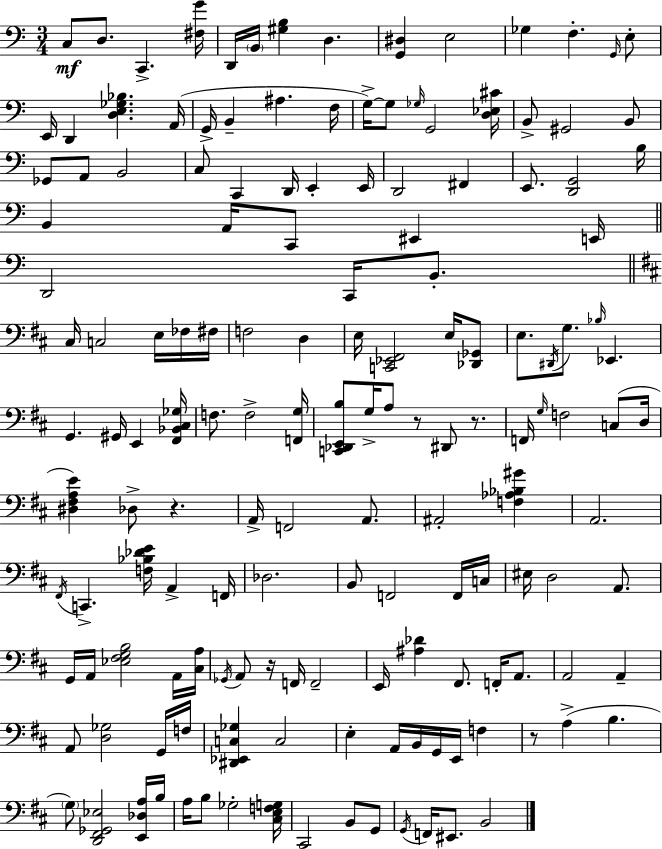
{
  \clef bass
  \numericTimeSignature
  \time 3/4
  \key a \minor
  c8\mf d8. c,4.-> <fis g'>16 | d,16 \parenthesize b,16 <gis b>4 d4. | <g, dis>4 e2 | ges4 f4.-. \grace { g,16 } e8-. | \break e,16 d,4 <d e ges bes>4. a,16( | g,16-> b,4-- ais4. f16 | g16->~) g8 \grace { ges16 } g,2 <d ees cis'>16 | b,8-> gis,2 b,8 | \break ges,8 a,8 b,2 | c8 c,4 d,16 e,4-. e,16 | d,2 fis,4 | e,8. <d, g,>2 b16 | \break b,4 a,16 c,8 eis,4 e,16 | \bar "||" \break \key c \major d,2 c,16 b,8.-. | \bar "||" \break \key d \major cis16 c2 e16 fes16 fis16 | f2 d4 | e16 <c, ees, fis,>2 e16 <des, ges,>8 | e8. \acciaccatura { dis,16 } g8. \grace { bes16 } ees,4. | \break g,4. gis,16 e,4 <fis, bes, cis ges>16 | f8. f2-> <f, g>16 | <c, des, e, b>8 g16-> a8 r8 dis,8 r8. | f,16 \grace { g16 } f2 c8( d16 | \break <dis fis a e'>4) des8-> r4. | a,16-> f,2 a,8. | ais,2-. <f aes bes gis'>4 | a,2. | \break \acciaccatura { fis,16 } c,4.-> <f bes des' e'>16 a,4-> f,16 | des2. | b,8 f,2 f,16 c16 | eis16 d2 a,8. | \break g,16 a,16 <ees fis g b>2 a,16 <cis a>16 | \acciaccatura { ges,16 } a,8 r16 f,16 f,2-- | e,16 <ais des'>4 fis,8. f,16-. a,8. | a,2 a,4-- | \break a,8 <d ges>2 g,16 f16 | <dis, ees, c ges>4 c2 | e4-. a,16 b,16 g,16 e,16 f4 | r8 a4->( b4. | \break \parenthesize g8) <d, fis, ges, ees>2 <e, des a>16 b16 | a16 b8 ges2-. <cis e f g>16 | cis,2 b,8 g,8 | \acciaccatura { g,16 } f,16 eis,8. b,2 | \break \bar "|."
}